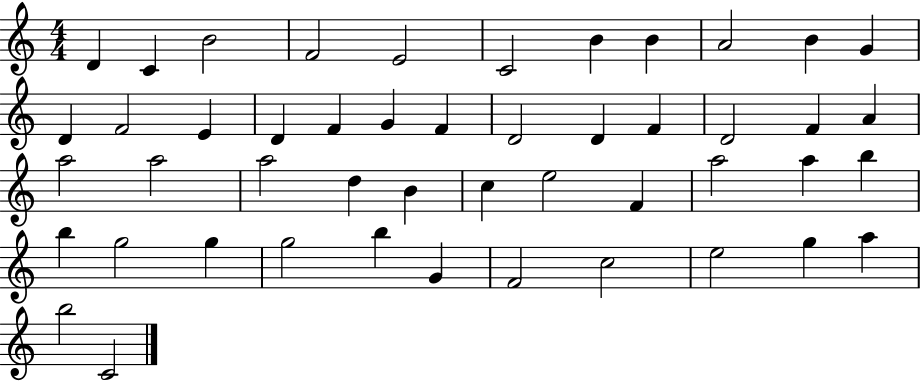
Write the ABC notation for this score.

X:1
T:
M:4/4
L:1/8
K:C
D2 C2 B4 | F4 E4 | C4 B2 B2 | A4 B2 G2 |
D2 F4 E2 | D2 F2 G2 F2 | D4 D2 F2 | D4 F2 A2 |
a4 a4 | a4 d2 B2 | c2 e4 F2 | a4 a2 b2 |
b2 g4 g2 | g4 b2 G2 | F4 c4 | e4 g2 a2 |
b4 C4 |]